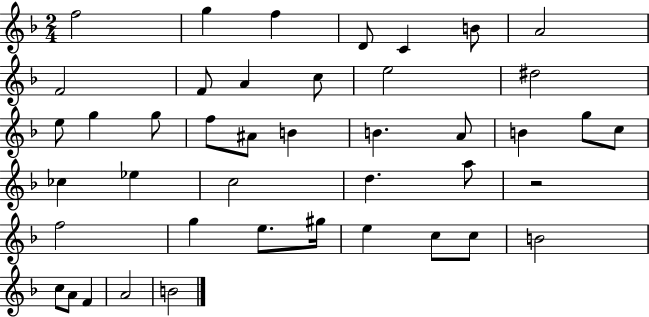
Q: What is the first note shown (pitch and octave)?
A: F5